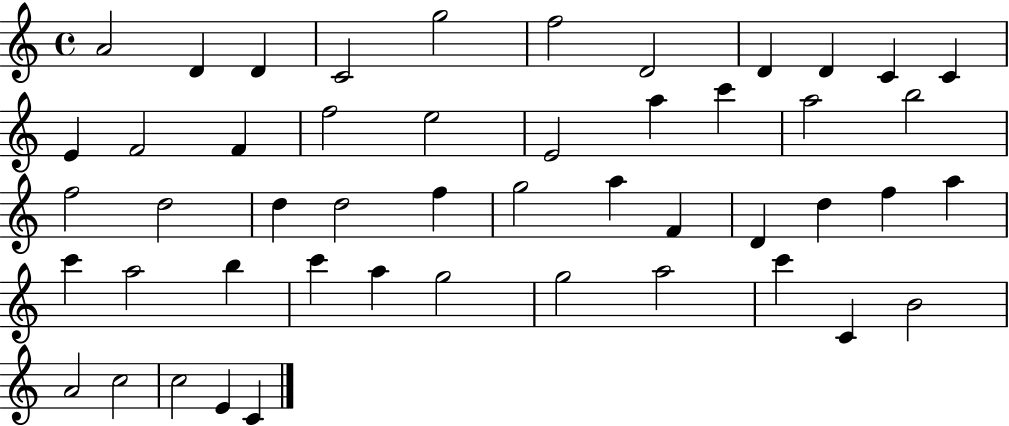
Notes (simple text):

A4/h D4/q D4/q C4/h G5/h F5/h D4/h D4/q D4/q C4/q C4/q E4/q F4/h F4/q F5/h E5/h E4/h A5/q C6/q A5/h B5/h F5/h D5/h D5/q D5/h F5/q G5/h A5/q F4/q D4/q D5/q F5/q A5/q C6/q A5/h B5/q C6/q A5/q G5/h G5/h A5/h C6/q C4/q B4/h A4/h C5/h C5/h E4/q C4/q